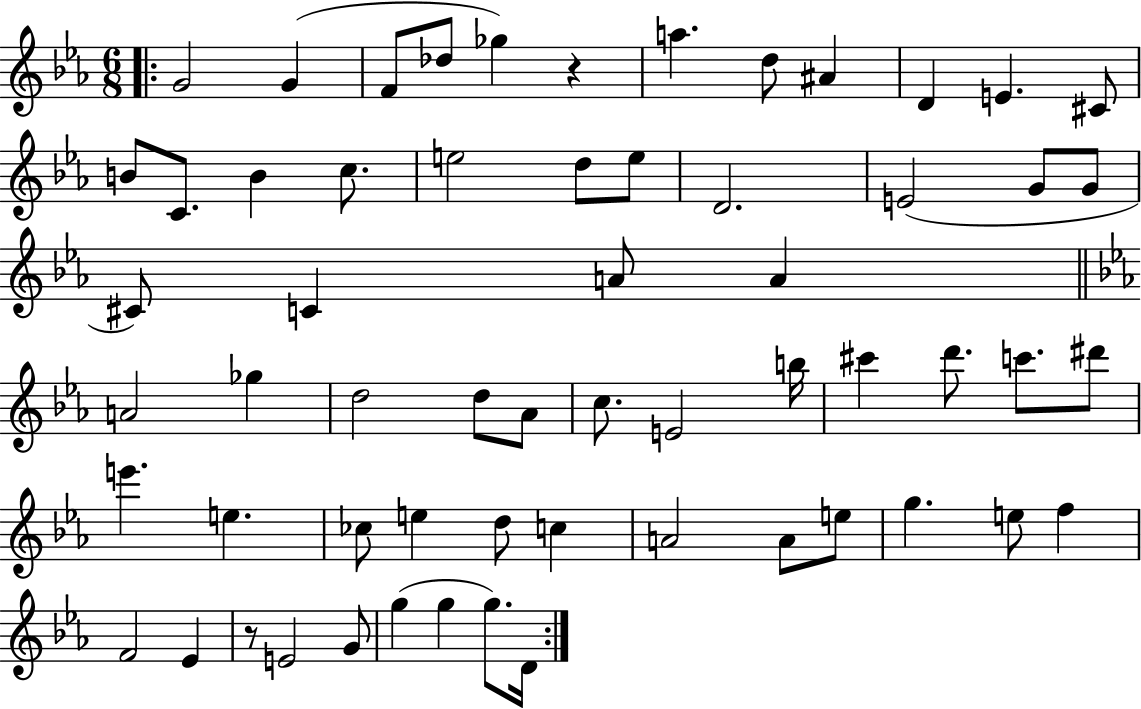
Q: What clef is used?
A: treble